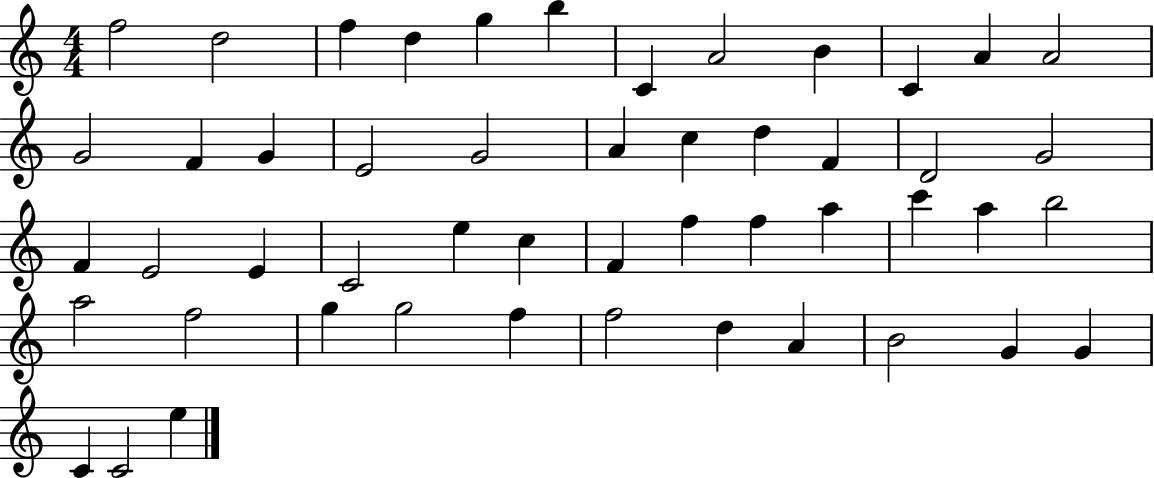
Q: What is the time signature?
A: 4/4